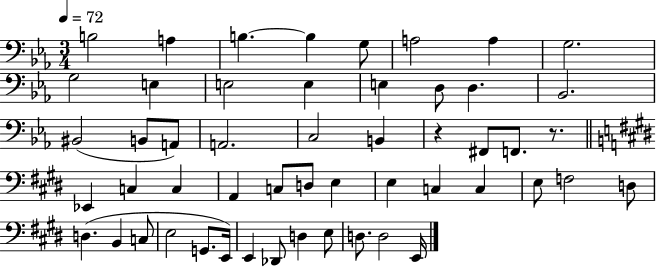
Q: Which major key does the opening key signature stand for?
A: Eb major